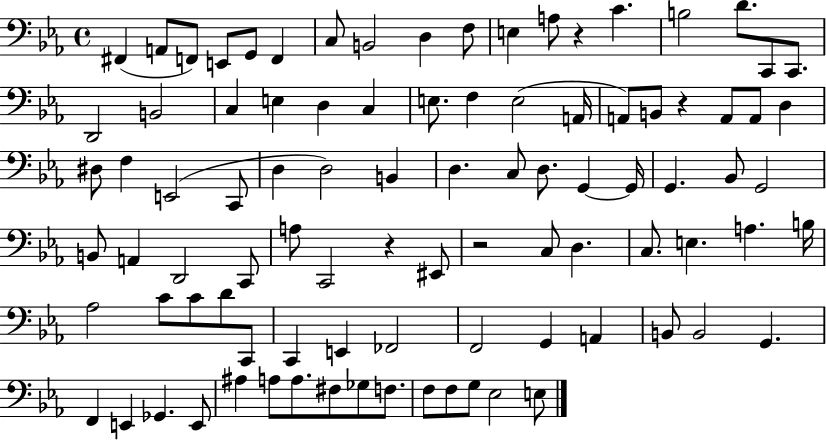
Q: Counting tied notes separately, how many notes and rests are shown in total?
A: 93